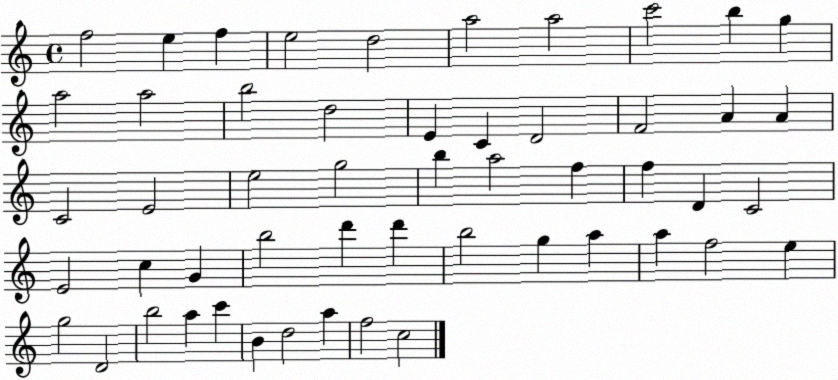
X:1
T:
M:C
L:1/8
K:C
f4 e2 f2 | e4 d4 | a4 a4 | c'4 b2 g2 |
a4 a4 | b4 d4 | E2 C2 D4 | F4 A2 A2 |
C4 E4 | e4 g4 | b2 a4 f2 | f2 D2 C4 |
E4 c2 G2 | b4 d'2 d'2 | b4 g2 a2 | a2 f4 e2 |
g4 D4 | b4 a2 c'2 | B2 d4 a2 | f4 c4 |]